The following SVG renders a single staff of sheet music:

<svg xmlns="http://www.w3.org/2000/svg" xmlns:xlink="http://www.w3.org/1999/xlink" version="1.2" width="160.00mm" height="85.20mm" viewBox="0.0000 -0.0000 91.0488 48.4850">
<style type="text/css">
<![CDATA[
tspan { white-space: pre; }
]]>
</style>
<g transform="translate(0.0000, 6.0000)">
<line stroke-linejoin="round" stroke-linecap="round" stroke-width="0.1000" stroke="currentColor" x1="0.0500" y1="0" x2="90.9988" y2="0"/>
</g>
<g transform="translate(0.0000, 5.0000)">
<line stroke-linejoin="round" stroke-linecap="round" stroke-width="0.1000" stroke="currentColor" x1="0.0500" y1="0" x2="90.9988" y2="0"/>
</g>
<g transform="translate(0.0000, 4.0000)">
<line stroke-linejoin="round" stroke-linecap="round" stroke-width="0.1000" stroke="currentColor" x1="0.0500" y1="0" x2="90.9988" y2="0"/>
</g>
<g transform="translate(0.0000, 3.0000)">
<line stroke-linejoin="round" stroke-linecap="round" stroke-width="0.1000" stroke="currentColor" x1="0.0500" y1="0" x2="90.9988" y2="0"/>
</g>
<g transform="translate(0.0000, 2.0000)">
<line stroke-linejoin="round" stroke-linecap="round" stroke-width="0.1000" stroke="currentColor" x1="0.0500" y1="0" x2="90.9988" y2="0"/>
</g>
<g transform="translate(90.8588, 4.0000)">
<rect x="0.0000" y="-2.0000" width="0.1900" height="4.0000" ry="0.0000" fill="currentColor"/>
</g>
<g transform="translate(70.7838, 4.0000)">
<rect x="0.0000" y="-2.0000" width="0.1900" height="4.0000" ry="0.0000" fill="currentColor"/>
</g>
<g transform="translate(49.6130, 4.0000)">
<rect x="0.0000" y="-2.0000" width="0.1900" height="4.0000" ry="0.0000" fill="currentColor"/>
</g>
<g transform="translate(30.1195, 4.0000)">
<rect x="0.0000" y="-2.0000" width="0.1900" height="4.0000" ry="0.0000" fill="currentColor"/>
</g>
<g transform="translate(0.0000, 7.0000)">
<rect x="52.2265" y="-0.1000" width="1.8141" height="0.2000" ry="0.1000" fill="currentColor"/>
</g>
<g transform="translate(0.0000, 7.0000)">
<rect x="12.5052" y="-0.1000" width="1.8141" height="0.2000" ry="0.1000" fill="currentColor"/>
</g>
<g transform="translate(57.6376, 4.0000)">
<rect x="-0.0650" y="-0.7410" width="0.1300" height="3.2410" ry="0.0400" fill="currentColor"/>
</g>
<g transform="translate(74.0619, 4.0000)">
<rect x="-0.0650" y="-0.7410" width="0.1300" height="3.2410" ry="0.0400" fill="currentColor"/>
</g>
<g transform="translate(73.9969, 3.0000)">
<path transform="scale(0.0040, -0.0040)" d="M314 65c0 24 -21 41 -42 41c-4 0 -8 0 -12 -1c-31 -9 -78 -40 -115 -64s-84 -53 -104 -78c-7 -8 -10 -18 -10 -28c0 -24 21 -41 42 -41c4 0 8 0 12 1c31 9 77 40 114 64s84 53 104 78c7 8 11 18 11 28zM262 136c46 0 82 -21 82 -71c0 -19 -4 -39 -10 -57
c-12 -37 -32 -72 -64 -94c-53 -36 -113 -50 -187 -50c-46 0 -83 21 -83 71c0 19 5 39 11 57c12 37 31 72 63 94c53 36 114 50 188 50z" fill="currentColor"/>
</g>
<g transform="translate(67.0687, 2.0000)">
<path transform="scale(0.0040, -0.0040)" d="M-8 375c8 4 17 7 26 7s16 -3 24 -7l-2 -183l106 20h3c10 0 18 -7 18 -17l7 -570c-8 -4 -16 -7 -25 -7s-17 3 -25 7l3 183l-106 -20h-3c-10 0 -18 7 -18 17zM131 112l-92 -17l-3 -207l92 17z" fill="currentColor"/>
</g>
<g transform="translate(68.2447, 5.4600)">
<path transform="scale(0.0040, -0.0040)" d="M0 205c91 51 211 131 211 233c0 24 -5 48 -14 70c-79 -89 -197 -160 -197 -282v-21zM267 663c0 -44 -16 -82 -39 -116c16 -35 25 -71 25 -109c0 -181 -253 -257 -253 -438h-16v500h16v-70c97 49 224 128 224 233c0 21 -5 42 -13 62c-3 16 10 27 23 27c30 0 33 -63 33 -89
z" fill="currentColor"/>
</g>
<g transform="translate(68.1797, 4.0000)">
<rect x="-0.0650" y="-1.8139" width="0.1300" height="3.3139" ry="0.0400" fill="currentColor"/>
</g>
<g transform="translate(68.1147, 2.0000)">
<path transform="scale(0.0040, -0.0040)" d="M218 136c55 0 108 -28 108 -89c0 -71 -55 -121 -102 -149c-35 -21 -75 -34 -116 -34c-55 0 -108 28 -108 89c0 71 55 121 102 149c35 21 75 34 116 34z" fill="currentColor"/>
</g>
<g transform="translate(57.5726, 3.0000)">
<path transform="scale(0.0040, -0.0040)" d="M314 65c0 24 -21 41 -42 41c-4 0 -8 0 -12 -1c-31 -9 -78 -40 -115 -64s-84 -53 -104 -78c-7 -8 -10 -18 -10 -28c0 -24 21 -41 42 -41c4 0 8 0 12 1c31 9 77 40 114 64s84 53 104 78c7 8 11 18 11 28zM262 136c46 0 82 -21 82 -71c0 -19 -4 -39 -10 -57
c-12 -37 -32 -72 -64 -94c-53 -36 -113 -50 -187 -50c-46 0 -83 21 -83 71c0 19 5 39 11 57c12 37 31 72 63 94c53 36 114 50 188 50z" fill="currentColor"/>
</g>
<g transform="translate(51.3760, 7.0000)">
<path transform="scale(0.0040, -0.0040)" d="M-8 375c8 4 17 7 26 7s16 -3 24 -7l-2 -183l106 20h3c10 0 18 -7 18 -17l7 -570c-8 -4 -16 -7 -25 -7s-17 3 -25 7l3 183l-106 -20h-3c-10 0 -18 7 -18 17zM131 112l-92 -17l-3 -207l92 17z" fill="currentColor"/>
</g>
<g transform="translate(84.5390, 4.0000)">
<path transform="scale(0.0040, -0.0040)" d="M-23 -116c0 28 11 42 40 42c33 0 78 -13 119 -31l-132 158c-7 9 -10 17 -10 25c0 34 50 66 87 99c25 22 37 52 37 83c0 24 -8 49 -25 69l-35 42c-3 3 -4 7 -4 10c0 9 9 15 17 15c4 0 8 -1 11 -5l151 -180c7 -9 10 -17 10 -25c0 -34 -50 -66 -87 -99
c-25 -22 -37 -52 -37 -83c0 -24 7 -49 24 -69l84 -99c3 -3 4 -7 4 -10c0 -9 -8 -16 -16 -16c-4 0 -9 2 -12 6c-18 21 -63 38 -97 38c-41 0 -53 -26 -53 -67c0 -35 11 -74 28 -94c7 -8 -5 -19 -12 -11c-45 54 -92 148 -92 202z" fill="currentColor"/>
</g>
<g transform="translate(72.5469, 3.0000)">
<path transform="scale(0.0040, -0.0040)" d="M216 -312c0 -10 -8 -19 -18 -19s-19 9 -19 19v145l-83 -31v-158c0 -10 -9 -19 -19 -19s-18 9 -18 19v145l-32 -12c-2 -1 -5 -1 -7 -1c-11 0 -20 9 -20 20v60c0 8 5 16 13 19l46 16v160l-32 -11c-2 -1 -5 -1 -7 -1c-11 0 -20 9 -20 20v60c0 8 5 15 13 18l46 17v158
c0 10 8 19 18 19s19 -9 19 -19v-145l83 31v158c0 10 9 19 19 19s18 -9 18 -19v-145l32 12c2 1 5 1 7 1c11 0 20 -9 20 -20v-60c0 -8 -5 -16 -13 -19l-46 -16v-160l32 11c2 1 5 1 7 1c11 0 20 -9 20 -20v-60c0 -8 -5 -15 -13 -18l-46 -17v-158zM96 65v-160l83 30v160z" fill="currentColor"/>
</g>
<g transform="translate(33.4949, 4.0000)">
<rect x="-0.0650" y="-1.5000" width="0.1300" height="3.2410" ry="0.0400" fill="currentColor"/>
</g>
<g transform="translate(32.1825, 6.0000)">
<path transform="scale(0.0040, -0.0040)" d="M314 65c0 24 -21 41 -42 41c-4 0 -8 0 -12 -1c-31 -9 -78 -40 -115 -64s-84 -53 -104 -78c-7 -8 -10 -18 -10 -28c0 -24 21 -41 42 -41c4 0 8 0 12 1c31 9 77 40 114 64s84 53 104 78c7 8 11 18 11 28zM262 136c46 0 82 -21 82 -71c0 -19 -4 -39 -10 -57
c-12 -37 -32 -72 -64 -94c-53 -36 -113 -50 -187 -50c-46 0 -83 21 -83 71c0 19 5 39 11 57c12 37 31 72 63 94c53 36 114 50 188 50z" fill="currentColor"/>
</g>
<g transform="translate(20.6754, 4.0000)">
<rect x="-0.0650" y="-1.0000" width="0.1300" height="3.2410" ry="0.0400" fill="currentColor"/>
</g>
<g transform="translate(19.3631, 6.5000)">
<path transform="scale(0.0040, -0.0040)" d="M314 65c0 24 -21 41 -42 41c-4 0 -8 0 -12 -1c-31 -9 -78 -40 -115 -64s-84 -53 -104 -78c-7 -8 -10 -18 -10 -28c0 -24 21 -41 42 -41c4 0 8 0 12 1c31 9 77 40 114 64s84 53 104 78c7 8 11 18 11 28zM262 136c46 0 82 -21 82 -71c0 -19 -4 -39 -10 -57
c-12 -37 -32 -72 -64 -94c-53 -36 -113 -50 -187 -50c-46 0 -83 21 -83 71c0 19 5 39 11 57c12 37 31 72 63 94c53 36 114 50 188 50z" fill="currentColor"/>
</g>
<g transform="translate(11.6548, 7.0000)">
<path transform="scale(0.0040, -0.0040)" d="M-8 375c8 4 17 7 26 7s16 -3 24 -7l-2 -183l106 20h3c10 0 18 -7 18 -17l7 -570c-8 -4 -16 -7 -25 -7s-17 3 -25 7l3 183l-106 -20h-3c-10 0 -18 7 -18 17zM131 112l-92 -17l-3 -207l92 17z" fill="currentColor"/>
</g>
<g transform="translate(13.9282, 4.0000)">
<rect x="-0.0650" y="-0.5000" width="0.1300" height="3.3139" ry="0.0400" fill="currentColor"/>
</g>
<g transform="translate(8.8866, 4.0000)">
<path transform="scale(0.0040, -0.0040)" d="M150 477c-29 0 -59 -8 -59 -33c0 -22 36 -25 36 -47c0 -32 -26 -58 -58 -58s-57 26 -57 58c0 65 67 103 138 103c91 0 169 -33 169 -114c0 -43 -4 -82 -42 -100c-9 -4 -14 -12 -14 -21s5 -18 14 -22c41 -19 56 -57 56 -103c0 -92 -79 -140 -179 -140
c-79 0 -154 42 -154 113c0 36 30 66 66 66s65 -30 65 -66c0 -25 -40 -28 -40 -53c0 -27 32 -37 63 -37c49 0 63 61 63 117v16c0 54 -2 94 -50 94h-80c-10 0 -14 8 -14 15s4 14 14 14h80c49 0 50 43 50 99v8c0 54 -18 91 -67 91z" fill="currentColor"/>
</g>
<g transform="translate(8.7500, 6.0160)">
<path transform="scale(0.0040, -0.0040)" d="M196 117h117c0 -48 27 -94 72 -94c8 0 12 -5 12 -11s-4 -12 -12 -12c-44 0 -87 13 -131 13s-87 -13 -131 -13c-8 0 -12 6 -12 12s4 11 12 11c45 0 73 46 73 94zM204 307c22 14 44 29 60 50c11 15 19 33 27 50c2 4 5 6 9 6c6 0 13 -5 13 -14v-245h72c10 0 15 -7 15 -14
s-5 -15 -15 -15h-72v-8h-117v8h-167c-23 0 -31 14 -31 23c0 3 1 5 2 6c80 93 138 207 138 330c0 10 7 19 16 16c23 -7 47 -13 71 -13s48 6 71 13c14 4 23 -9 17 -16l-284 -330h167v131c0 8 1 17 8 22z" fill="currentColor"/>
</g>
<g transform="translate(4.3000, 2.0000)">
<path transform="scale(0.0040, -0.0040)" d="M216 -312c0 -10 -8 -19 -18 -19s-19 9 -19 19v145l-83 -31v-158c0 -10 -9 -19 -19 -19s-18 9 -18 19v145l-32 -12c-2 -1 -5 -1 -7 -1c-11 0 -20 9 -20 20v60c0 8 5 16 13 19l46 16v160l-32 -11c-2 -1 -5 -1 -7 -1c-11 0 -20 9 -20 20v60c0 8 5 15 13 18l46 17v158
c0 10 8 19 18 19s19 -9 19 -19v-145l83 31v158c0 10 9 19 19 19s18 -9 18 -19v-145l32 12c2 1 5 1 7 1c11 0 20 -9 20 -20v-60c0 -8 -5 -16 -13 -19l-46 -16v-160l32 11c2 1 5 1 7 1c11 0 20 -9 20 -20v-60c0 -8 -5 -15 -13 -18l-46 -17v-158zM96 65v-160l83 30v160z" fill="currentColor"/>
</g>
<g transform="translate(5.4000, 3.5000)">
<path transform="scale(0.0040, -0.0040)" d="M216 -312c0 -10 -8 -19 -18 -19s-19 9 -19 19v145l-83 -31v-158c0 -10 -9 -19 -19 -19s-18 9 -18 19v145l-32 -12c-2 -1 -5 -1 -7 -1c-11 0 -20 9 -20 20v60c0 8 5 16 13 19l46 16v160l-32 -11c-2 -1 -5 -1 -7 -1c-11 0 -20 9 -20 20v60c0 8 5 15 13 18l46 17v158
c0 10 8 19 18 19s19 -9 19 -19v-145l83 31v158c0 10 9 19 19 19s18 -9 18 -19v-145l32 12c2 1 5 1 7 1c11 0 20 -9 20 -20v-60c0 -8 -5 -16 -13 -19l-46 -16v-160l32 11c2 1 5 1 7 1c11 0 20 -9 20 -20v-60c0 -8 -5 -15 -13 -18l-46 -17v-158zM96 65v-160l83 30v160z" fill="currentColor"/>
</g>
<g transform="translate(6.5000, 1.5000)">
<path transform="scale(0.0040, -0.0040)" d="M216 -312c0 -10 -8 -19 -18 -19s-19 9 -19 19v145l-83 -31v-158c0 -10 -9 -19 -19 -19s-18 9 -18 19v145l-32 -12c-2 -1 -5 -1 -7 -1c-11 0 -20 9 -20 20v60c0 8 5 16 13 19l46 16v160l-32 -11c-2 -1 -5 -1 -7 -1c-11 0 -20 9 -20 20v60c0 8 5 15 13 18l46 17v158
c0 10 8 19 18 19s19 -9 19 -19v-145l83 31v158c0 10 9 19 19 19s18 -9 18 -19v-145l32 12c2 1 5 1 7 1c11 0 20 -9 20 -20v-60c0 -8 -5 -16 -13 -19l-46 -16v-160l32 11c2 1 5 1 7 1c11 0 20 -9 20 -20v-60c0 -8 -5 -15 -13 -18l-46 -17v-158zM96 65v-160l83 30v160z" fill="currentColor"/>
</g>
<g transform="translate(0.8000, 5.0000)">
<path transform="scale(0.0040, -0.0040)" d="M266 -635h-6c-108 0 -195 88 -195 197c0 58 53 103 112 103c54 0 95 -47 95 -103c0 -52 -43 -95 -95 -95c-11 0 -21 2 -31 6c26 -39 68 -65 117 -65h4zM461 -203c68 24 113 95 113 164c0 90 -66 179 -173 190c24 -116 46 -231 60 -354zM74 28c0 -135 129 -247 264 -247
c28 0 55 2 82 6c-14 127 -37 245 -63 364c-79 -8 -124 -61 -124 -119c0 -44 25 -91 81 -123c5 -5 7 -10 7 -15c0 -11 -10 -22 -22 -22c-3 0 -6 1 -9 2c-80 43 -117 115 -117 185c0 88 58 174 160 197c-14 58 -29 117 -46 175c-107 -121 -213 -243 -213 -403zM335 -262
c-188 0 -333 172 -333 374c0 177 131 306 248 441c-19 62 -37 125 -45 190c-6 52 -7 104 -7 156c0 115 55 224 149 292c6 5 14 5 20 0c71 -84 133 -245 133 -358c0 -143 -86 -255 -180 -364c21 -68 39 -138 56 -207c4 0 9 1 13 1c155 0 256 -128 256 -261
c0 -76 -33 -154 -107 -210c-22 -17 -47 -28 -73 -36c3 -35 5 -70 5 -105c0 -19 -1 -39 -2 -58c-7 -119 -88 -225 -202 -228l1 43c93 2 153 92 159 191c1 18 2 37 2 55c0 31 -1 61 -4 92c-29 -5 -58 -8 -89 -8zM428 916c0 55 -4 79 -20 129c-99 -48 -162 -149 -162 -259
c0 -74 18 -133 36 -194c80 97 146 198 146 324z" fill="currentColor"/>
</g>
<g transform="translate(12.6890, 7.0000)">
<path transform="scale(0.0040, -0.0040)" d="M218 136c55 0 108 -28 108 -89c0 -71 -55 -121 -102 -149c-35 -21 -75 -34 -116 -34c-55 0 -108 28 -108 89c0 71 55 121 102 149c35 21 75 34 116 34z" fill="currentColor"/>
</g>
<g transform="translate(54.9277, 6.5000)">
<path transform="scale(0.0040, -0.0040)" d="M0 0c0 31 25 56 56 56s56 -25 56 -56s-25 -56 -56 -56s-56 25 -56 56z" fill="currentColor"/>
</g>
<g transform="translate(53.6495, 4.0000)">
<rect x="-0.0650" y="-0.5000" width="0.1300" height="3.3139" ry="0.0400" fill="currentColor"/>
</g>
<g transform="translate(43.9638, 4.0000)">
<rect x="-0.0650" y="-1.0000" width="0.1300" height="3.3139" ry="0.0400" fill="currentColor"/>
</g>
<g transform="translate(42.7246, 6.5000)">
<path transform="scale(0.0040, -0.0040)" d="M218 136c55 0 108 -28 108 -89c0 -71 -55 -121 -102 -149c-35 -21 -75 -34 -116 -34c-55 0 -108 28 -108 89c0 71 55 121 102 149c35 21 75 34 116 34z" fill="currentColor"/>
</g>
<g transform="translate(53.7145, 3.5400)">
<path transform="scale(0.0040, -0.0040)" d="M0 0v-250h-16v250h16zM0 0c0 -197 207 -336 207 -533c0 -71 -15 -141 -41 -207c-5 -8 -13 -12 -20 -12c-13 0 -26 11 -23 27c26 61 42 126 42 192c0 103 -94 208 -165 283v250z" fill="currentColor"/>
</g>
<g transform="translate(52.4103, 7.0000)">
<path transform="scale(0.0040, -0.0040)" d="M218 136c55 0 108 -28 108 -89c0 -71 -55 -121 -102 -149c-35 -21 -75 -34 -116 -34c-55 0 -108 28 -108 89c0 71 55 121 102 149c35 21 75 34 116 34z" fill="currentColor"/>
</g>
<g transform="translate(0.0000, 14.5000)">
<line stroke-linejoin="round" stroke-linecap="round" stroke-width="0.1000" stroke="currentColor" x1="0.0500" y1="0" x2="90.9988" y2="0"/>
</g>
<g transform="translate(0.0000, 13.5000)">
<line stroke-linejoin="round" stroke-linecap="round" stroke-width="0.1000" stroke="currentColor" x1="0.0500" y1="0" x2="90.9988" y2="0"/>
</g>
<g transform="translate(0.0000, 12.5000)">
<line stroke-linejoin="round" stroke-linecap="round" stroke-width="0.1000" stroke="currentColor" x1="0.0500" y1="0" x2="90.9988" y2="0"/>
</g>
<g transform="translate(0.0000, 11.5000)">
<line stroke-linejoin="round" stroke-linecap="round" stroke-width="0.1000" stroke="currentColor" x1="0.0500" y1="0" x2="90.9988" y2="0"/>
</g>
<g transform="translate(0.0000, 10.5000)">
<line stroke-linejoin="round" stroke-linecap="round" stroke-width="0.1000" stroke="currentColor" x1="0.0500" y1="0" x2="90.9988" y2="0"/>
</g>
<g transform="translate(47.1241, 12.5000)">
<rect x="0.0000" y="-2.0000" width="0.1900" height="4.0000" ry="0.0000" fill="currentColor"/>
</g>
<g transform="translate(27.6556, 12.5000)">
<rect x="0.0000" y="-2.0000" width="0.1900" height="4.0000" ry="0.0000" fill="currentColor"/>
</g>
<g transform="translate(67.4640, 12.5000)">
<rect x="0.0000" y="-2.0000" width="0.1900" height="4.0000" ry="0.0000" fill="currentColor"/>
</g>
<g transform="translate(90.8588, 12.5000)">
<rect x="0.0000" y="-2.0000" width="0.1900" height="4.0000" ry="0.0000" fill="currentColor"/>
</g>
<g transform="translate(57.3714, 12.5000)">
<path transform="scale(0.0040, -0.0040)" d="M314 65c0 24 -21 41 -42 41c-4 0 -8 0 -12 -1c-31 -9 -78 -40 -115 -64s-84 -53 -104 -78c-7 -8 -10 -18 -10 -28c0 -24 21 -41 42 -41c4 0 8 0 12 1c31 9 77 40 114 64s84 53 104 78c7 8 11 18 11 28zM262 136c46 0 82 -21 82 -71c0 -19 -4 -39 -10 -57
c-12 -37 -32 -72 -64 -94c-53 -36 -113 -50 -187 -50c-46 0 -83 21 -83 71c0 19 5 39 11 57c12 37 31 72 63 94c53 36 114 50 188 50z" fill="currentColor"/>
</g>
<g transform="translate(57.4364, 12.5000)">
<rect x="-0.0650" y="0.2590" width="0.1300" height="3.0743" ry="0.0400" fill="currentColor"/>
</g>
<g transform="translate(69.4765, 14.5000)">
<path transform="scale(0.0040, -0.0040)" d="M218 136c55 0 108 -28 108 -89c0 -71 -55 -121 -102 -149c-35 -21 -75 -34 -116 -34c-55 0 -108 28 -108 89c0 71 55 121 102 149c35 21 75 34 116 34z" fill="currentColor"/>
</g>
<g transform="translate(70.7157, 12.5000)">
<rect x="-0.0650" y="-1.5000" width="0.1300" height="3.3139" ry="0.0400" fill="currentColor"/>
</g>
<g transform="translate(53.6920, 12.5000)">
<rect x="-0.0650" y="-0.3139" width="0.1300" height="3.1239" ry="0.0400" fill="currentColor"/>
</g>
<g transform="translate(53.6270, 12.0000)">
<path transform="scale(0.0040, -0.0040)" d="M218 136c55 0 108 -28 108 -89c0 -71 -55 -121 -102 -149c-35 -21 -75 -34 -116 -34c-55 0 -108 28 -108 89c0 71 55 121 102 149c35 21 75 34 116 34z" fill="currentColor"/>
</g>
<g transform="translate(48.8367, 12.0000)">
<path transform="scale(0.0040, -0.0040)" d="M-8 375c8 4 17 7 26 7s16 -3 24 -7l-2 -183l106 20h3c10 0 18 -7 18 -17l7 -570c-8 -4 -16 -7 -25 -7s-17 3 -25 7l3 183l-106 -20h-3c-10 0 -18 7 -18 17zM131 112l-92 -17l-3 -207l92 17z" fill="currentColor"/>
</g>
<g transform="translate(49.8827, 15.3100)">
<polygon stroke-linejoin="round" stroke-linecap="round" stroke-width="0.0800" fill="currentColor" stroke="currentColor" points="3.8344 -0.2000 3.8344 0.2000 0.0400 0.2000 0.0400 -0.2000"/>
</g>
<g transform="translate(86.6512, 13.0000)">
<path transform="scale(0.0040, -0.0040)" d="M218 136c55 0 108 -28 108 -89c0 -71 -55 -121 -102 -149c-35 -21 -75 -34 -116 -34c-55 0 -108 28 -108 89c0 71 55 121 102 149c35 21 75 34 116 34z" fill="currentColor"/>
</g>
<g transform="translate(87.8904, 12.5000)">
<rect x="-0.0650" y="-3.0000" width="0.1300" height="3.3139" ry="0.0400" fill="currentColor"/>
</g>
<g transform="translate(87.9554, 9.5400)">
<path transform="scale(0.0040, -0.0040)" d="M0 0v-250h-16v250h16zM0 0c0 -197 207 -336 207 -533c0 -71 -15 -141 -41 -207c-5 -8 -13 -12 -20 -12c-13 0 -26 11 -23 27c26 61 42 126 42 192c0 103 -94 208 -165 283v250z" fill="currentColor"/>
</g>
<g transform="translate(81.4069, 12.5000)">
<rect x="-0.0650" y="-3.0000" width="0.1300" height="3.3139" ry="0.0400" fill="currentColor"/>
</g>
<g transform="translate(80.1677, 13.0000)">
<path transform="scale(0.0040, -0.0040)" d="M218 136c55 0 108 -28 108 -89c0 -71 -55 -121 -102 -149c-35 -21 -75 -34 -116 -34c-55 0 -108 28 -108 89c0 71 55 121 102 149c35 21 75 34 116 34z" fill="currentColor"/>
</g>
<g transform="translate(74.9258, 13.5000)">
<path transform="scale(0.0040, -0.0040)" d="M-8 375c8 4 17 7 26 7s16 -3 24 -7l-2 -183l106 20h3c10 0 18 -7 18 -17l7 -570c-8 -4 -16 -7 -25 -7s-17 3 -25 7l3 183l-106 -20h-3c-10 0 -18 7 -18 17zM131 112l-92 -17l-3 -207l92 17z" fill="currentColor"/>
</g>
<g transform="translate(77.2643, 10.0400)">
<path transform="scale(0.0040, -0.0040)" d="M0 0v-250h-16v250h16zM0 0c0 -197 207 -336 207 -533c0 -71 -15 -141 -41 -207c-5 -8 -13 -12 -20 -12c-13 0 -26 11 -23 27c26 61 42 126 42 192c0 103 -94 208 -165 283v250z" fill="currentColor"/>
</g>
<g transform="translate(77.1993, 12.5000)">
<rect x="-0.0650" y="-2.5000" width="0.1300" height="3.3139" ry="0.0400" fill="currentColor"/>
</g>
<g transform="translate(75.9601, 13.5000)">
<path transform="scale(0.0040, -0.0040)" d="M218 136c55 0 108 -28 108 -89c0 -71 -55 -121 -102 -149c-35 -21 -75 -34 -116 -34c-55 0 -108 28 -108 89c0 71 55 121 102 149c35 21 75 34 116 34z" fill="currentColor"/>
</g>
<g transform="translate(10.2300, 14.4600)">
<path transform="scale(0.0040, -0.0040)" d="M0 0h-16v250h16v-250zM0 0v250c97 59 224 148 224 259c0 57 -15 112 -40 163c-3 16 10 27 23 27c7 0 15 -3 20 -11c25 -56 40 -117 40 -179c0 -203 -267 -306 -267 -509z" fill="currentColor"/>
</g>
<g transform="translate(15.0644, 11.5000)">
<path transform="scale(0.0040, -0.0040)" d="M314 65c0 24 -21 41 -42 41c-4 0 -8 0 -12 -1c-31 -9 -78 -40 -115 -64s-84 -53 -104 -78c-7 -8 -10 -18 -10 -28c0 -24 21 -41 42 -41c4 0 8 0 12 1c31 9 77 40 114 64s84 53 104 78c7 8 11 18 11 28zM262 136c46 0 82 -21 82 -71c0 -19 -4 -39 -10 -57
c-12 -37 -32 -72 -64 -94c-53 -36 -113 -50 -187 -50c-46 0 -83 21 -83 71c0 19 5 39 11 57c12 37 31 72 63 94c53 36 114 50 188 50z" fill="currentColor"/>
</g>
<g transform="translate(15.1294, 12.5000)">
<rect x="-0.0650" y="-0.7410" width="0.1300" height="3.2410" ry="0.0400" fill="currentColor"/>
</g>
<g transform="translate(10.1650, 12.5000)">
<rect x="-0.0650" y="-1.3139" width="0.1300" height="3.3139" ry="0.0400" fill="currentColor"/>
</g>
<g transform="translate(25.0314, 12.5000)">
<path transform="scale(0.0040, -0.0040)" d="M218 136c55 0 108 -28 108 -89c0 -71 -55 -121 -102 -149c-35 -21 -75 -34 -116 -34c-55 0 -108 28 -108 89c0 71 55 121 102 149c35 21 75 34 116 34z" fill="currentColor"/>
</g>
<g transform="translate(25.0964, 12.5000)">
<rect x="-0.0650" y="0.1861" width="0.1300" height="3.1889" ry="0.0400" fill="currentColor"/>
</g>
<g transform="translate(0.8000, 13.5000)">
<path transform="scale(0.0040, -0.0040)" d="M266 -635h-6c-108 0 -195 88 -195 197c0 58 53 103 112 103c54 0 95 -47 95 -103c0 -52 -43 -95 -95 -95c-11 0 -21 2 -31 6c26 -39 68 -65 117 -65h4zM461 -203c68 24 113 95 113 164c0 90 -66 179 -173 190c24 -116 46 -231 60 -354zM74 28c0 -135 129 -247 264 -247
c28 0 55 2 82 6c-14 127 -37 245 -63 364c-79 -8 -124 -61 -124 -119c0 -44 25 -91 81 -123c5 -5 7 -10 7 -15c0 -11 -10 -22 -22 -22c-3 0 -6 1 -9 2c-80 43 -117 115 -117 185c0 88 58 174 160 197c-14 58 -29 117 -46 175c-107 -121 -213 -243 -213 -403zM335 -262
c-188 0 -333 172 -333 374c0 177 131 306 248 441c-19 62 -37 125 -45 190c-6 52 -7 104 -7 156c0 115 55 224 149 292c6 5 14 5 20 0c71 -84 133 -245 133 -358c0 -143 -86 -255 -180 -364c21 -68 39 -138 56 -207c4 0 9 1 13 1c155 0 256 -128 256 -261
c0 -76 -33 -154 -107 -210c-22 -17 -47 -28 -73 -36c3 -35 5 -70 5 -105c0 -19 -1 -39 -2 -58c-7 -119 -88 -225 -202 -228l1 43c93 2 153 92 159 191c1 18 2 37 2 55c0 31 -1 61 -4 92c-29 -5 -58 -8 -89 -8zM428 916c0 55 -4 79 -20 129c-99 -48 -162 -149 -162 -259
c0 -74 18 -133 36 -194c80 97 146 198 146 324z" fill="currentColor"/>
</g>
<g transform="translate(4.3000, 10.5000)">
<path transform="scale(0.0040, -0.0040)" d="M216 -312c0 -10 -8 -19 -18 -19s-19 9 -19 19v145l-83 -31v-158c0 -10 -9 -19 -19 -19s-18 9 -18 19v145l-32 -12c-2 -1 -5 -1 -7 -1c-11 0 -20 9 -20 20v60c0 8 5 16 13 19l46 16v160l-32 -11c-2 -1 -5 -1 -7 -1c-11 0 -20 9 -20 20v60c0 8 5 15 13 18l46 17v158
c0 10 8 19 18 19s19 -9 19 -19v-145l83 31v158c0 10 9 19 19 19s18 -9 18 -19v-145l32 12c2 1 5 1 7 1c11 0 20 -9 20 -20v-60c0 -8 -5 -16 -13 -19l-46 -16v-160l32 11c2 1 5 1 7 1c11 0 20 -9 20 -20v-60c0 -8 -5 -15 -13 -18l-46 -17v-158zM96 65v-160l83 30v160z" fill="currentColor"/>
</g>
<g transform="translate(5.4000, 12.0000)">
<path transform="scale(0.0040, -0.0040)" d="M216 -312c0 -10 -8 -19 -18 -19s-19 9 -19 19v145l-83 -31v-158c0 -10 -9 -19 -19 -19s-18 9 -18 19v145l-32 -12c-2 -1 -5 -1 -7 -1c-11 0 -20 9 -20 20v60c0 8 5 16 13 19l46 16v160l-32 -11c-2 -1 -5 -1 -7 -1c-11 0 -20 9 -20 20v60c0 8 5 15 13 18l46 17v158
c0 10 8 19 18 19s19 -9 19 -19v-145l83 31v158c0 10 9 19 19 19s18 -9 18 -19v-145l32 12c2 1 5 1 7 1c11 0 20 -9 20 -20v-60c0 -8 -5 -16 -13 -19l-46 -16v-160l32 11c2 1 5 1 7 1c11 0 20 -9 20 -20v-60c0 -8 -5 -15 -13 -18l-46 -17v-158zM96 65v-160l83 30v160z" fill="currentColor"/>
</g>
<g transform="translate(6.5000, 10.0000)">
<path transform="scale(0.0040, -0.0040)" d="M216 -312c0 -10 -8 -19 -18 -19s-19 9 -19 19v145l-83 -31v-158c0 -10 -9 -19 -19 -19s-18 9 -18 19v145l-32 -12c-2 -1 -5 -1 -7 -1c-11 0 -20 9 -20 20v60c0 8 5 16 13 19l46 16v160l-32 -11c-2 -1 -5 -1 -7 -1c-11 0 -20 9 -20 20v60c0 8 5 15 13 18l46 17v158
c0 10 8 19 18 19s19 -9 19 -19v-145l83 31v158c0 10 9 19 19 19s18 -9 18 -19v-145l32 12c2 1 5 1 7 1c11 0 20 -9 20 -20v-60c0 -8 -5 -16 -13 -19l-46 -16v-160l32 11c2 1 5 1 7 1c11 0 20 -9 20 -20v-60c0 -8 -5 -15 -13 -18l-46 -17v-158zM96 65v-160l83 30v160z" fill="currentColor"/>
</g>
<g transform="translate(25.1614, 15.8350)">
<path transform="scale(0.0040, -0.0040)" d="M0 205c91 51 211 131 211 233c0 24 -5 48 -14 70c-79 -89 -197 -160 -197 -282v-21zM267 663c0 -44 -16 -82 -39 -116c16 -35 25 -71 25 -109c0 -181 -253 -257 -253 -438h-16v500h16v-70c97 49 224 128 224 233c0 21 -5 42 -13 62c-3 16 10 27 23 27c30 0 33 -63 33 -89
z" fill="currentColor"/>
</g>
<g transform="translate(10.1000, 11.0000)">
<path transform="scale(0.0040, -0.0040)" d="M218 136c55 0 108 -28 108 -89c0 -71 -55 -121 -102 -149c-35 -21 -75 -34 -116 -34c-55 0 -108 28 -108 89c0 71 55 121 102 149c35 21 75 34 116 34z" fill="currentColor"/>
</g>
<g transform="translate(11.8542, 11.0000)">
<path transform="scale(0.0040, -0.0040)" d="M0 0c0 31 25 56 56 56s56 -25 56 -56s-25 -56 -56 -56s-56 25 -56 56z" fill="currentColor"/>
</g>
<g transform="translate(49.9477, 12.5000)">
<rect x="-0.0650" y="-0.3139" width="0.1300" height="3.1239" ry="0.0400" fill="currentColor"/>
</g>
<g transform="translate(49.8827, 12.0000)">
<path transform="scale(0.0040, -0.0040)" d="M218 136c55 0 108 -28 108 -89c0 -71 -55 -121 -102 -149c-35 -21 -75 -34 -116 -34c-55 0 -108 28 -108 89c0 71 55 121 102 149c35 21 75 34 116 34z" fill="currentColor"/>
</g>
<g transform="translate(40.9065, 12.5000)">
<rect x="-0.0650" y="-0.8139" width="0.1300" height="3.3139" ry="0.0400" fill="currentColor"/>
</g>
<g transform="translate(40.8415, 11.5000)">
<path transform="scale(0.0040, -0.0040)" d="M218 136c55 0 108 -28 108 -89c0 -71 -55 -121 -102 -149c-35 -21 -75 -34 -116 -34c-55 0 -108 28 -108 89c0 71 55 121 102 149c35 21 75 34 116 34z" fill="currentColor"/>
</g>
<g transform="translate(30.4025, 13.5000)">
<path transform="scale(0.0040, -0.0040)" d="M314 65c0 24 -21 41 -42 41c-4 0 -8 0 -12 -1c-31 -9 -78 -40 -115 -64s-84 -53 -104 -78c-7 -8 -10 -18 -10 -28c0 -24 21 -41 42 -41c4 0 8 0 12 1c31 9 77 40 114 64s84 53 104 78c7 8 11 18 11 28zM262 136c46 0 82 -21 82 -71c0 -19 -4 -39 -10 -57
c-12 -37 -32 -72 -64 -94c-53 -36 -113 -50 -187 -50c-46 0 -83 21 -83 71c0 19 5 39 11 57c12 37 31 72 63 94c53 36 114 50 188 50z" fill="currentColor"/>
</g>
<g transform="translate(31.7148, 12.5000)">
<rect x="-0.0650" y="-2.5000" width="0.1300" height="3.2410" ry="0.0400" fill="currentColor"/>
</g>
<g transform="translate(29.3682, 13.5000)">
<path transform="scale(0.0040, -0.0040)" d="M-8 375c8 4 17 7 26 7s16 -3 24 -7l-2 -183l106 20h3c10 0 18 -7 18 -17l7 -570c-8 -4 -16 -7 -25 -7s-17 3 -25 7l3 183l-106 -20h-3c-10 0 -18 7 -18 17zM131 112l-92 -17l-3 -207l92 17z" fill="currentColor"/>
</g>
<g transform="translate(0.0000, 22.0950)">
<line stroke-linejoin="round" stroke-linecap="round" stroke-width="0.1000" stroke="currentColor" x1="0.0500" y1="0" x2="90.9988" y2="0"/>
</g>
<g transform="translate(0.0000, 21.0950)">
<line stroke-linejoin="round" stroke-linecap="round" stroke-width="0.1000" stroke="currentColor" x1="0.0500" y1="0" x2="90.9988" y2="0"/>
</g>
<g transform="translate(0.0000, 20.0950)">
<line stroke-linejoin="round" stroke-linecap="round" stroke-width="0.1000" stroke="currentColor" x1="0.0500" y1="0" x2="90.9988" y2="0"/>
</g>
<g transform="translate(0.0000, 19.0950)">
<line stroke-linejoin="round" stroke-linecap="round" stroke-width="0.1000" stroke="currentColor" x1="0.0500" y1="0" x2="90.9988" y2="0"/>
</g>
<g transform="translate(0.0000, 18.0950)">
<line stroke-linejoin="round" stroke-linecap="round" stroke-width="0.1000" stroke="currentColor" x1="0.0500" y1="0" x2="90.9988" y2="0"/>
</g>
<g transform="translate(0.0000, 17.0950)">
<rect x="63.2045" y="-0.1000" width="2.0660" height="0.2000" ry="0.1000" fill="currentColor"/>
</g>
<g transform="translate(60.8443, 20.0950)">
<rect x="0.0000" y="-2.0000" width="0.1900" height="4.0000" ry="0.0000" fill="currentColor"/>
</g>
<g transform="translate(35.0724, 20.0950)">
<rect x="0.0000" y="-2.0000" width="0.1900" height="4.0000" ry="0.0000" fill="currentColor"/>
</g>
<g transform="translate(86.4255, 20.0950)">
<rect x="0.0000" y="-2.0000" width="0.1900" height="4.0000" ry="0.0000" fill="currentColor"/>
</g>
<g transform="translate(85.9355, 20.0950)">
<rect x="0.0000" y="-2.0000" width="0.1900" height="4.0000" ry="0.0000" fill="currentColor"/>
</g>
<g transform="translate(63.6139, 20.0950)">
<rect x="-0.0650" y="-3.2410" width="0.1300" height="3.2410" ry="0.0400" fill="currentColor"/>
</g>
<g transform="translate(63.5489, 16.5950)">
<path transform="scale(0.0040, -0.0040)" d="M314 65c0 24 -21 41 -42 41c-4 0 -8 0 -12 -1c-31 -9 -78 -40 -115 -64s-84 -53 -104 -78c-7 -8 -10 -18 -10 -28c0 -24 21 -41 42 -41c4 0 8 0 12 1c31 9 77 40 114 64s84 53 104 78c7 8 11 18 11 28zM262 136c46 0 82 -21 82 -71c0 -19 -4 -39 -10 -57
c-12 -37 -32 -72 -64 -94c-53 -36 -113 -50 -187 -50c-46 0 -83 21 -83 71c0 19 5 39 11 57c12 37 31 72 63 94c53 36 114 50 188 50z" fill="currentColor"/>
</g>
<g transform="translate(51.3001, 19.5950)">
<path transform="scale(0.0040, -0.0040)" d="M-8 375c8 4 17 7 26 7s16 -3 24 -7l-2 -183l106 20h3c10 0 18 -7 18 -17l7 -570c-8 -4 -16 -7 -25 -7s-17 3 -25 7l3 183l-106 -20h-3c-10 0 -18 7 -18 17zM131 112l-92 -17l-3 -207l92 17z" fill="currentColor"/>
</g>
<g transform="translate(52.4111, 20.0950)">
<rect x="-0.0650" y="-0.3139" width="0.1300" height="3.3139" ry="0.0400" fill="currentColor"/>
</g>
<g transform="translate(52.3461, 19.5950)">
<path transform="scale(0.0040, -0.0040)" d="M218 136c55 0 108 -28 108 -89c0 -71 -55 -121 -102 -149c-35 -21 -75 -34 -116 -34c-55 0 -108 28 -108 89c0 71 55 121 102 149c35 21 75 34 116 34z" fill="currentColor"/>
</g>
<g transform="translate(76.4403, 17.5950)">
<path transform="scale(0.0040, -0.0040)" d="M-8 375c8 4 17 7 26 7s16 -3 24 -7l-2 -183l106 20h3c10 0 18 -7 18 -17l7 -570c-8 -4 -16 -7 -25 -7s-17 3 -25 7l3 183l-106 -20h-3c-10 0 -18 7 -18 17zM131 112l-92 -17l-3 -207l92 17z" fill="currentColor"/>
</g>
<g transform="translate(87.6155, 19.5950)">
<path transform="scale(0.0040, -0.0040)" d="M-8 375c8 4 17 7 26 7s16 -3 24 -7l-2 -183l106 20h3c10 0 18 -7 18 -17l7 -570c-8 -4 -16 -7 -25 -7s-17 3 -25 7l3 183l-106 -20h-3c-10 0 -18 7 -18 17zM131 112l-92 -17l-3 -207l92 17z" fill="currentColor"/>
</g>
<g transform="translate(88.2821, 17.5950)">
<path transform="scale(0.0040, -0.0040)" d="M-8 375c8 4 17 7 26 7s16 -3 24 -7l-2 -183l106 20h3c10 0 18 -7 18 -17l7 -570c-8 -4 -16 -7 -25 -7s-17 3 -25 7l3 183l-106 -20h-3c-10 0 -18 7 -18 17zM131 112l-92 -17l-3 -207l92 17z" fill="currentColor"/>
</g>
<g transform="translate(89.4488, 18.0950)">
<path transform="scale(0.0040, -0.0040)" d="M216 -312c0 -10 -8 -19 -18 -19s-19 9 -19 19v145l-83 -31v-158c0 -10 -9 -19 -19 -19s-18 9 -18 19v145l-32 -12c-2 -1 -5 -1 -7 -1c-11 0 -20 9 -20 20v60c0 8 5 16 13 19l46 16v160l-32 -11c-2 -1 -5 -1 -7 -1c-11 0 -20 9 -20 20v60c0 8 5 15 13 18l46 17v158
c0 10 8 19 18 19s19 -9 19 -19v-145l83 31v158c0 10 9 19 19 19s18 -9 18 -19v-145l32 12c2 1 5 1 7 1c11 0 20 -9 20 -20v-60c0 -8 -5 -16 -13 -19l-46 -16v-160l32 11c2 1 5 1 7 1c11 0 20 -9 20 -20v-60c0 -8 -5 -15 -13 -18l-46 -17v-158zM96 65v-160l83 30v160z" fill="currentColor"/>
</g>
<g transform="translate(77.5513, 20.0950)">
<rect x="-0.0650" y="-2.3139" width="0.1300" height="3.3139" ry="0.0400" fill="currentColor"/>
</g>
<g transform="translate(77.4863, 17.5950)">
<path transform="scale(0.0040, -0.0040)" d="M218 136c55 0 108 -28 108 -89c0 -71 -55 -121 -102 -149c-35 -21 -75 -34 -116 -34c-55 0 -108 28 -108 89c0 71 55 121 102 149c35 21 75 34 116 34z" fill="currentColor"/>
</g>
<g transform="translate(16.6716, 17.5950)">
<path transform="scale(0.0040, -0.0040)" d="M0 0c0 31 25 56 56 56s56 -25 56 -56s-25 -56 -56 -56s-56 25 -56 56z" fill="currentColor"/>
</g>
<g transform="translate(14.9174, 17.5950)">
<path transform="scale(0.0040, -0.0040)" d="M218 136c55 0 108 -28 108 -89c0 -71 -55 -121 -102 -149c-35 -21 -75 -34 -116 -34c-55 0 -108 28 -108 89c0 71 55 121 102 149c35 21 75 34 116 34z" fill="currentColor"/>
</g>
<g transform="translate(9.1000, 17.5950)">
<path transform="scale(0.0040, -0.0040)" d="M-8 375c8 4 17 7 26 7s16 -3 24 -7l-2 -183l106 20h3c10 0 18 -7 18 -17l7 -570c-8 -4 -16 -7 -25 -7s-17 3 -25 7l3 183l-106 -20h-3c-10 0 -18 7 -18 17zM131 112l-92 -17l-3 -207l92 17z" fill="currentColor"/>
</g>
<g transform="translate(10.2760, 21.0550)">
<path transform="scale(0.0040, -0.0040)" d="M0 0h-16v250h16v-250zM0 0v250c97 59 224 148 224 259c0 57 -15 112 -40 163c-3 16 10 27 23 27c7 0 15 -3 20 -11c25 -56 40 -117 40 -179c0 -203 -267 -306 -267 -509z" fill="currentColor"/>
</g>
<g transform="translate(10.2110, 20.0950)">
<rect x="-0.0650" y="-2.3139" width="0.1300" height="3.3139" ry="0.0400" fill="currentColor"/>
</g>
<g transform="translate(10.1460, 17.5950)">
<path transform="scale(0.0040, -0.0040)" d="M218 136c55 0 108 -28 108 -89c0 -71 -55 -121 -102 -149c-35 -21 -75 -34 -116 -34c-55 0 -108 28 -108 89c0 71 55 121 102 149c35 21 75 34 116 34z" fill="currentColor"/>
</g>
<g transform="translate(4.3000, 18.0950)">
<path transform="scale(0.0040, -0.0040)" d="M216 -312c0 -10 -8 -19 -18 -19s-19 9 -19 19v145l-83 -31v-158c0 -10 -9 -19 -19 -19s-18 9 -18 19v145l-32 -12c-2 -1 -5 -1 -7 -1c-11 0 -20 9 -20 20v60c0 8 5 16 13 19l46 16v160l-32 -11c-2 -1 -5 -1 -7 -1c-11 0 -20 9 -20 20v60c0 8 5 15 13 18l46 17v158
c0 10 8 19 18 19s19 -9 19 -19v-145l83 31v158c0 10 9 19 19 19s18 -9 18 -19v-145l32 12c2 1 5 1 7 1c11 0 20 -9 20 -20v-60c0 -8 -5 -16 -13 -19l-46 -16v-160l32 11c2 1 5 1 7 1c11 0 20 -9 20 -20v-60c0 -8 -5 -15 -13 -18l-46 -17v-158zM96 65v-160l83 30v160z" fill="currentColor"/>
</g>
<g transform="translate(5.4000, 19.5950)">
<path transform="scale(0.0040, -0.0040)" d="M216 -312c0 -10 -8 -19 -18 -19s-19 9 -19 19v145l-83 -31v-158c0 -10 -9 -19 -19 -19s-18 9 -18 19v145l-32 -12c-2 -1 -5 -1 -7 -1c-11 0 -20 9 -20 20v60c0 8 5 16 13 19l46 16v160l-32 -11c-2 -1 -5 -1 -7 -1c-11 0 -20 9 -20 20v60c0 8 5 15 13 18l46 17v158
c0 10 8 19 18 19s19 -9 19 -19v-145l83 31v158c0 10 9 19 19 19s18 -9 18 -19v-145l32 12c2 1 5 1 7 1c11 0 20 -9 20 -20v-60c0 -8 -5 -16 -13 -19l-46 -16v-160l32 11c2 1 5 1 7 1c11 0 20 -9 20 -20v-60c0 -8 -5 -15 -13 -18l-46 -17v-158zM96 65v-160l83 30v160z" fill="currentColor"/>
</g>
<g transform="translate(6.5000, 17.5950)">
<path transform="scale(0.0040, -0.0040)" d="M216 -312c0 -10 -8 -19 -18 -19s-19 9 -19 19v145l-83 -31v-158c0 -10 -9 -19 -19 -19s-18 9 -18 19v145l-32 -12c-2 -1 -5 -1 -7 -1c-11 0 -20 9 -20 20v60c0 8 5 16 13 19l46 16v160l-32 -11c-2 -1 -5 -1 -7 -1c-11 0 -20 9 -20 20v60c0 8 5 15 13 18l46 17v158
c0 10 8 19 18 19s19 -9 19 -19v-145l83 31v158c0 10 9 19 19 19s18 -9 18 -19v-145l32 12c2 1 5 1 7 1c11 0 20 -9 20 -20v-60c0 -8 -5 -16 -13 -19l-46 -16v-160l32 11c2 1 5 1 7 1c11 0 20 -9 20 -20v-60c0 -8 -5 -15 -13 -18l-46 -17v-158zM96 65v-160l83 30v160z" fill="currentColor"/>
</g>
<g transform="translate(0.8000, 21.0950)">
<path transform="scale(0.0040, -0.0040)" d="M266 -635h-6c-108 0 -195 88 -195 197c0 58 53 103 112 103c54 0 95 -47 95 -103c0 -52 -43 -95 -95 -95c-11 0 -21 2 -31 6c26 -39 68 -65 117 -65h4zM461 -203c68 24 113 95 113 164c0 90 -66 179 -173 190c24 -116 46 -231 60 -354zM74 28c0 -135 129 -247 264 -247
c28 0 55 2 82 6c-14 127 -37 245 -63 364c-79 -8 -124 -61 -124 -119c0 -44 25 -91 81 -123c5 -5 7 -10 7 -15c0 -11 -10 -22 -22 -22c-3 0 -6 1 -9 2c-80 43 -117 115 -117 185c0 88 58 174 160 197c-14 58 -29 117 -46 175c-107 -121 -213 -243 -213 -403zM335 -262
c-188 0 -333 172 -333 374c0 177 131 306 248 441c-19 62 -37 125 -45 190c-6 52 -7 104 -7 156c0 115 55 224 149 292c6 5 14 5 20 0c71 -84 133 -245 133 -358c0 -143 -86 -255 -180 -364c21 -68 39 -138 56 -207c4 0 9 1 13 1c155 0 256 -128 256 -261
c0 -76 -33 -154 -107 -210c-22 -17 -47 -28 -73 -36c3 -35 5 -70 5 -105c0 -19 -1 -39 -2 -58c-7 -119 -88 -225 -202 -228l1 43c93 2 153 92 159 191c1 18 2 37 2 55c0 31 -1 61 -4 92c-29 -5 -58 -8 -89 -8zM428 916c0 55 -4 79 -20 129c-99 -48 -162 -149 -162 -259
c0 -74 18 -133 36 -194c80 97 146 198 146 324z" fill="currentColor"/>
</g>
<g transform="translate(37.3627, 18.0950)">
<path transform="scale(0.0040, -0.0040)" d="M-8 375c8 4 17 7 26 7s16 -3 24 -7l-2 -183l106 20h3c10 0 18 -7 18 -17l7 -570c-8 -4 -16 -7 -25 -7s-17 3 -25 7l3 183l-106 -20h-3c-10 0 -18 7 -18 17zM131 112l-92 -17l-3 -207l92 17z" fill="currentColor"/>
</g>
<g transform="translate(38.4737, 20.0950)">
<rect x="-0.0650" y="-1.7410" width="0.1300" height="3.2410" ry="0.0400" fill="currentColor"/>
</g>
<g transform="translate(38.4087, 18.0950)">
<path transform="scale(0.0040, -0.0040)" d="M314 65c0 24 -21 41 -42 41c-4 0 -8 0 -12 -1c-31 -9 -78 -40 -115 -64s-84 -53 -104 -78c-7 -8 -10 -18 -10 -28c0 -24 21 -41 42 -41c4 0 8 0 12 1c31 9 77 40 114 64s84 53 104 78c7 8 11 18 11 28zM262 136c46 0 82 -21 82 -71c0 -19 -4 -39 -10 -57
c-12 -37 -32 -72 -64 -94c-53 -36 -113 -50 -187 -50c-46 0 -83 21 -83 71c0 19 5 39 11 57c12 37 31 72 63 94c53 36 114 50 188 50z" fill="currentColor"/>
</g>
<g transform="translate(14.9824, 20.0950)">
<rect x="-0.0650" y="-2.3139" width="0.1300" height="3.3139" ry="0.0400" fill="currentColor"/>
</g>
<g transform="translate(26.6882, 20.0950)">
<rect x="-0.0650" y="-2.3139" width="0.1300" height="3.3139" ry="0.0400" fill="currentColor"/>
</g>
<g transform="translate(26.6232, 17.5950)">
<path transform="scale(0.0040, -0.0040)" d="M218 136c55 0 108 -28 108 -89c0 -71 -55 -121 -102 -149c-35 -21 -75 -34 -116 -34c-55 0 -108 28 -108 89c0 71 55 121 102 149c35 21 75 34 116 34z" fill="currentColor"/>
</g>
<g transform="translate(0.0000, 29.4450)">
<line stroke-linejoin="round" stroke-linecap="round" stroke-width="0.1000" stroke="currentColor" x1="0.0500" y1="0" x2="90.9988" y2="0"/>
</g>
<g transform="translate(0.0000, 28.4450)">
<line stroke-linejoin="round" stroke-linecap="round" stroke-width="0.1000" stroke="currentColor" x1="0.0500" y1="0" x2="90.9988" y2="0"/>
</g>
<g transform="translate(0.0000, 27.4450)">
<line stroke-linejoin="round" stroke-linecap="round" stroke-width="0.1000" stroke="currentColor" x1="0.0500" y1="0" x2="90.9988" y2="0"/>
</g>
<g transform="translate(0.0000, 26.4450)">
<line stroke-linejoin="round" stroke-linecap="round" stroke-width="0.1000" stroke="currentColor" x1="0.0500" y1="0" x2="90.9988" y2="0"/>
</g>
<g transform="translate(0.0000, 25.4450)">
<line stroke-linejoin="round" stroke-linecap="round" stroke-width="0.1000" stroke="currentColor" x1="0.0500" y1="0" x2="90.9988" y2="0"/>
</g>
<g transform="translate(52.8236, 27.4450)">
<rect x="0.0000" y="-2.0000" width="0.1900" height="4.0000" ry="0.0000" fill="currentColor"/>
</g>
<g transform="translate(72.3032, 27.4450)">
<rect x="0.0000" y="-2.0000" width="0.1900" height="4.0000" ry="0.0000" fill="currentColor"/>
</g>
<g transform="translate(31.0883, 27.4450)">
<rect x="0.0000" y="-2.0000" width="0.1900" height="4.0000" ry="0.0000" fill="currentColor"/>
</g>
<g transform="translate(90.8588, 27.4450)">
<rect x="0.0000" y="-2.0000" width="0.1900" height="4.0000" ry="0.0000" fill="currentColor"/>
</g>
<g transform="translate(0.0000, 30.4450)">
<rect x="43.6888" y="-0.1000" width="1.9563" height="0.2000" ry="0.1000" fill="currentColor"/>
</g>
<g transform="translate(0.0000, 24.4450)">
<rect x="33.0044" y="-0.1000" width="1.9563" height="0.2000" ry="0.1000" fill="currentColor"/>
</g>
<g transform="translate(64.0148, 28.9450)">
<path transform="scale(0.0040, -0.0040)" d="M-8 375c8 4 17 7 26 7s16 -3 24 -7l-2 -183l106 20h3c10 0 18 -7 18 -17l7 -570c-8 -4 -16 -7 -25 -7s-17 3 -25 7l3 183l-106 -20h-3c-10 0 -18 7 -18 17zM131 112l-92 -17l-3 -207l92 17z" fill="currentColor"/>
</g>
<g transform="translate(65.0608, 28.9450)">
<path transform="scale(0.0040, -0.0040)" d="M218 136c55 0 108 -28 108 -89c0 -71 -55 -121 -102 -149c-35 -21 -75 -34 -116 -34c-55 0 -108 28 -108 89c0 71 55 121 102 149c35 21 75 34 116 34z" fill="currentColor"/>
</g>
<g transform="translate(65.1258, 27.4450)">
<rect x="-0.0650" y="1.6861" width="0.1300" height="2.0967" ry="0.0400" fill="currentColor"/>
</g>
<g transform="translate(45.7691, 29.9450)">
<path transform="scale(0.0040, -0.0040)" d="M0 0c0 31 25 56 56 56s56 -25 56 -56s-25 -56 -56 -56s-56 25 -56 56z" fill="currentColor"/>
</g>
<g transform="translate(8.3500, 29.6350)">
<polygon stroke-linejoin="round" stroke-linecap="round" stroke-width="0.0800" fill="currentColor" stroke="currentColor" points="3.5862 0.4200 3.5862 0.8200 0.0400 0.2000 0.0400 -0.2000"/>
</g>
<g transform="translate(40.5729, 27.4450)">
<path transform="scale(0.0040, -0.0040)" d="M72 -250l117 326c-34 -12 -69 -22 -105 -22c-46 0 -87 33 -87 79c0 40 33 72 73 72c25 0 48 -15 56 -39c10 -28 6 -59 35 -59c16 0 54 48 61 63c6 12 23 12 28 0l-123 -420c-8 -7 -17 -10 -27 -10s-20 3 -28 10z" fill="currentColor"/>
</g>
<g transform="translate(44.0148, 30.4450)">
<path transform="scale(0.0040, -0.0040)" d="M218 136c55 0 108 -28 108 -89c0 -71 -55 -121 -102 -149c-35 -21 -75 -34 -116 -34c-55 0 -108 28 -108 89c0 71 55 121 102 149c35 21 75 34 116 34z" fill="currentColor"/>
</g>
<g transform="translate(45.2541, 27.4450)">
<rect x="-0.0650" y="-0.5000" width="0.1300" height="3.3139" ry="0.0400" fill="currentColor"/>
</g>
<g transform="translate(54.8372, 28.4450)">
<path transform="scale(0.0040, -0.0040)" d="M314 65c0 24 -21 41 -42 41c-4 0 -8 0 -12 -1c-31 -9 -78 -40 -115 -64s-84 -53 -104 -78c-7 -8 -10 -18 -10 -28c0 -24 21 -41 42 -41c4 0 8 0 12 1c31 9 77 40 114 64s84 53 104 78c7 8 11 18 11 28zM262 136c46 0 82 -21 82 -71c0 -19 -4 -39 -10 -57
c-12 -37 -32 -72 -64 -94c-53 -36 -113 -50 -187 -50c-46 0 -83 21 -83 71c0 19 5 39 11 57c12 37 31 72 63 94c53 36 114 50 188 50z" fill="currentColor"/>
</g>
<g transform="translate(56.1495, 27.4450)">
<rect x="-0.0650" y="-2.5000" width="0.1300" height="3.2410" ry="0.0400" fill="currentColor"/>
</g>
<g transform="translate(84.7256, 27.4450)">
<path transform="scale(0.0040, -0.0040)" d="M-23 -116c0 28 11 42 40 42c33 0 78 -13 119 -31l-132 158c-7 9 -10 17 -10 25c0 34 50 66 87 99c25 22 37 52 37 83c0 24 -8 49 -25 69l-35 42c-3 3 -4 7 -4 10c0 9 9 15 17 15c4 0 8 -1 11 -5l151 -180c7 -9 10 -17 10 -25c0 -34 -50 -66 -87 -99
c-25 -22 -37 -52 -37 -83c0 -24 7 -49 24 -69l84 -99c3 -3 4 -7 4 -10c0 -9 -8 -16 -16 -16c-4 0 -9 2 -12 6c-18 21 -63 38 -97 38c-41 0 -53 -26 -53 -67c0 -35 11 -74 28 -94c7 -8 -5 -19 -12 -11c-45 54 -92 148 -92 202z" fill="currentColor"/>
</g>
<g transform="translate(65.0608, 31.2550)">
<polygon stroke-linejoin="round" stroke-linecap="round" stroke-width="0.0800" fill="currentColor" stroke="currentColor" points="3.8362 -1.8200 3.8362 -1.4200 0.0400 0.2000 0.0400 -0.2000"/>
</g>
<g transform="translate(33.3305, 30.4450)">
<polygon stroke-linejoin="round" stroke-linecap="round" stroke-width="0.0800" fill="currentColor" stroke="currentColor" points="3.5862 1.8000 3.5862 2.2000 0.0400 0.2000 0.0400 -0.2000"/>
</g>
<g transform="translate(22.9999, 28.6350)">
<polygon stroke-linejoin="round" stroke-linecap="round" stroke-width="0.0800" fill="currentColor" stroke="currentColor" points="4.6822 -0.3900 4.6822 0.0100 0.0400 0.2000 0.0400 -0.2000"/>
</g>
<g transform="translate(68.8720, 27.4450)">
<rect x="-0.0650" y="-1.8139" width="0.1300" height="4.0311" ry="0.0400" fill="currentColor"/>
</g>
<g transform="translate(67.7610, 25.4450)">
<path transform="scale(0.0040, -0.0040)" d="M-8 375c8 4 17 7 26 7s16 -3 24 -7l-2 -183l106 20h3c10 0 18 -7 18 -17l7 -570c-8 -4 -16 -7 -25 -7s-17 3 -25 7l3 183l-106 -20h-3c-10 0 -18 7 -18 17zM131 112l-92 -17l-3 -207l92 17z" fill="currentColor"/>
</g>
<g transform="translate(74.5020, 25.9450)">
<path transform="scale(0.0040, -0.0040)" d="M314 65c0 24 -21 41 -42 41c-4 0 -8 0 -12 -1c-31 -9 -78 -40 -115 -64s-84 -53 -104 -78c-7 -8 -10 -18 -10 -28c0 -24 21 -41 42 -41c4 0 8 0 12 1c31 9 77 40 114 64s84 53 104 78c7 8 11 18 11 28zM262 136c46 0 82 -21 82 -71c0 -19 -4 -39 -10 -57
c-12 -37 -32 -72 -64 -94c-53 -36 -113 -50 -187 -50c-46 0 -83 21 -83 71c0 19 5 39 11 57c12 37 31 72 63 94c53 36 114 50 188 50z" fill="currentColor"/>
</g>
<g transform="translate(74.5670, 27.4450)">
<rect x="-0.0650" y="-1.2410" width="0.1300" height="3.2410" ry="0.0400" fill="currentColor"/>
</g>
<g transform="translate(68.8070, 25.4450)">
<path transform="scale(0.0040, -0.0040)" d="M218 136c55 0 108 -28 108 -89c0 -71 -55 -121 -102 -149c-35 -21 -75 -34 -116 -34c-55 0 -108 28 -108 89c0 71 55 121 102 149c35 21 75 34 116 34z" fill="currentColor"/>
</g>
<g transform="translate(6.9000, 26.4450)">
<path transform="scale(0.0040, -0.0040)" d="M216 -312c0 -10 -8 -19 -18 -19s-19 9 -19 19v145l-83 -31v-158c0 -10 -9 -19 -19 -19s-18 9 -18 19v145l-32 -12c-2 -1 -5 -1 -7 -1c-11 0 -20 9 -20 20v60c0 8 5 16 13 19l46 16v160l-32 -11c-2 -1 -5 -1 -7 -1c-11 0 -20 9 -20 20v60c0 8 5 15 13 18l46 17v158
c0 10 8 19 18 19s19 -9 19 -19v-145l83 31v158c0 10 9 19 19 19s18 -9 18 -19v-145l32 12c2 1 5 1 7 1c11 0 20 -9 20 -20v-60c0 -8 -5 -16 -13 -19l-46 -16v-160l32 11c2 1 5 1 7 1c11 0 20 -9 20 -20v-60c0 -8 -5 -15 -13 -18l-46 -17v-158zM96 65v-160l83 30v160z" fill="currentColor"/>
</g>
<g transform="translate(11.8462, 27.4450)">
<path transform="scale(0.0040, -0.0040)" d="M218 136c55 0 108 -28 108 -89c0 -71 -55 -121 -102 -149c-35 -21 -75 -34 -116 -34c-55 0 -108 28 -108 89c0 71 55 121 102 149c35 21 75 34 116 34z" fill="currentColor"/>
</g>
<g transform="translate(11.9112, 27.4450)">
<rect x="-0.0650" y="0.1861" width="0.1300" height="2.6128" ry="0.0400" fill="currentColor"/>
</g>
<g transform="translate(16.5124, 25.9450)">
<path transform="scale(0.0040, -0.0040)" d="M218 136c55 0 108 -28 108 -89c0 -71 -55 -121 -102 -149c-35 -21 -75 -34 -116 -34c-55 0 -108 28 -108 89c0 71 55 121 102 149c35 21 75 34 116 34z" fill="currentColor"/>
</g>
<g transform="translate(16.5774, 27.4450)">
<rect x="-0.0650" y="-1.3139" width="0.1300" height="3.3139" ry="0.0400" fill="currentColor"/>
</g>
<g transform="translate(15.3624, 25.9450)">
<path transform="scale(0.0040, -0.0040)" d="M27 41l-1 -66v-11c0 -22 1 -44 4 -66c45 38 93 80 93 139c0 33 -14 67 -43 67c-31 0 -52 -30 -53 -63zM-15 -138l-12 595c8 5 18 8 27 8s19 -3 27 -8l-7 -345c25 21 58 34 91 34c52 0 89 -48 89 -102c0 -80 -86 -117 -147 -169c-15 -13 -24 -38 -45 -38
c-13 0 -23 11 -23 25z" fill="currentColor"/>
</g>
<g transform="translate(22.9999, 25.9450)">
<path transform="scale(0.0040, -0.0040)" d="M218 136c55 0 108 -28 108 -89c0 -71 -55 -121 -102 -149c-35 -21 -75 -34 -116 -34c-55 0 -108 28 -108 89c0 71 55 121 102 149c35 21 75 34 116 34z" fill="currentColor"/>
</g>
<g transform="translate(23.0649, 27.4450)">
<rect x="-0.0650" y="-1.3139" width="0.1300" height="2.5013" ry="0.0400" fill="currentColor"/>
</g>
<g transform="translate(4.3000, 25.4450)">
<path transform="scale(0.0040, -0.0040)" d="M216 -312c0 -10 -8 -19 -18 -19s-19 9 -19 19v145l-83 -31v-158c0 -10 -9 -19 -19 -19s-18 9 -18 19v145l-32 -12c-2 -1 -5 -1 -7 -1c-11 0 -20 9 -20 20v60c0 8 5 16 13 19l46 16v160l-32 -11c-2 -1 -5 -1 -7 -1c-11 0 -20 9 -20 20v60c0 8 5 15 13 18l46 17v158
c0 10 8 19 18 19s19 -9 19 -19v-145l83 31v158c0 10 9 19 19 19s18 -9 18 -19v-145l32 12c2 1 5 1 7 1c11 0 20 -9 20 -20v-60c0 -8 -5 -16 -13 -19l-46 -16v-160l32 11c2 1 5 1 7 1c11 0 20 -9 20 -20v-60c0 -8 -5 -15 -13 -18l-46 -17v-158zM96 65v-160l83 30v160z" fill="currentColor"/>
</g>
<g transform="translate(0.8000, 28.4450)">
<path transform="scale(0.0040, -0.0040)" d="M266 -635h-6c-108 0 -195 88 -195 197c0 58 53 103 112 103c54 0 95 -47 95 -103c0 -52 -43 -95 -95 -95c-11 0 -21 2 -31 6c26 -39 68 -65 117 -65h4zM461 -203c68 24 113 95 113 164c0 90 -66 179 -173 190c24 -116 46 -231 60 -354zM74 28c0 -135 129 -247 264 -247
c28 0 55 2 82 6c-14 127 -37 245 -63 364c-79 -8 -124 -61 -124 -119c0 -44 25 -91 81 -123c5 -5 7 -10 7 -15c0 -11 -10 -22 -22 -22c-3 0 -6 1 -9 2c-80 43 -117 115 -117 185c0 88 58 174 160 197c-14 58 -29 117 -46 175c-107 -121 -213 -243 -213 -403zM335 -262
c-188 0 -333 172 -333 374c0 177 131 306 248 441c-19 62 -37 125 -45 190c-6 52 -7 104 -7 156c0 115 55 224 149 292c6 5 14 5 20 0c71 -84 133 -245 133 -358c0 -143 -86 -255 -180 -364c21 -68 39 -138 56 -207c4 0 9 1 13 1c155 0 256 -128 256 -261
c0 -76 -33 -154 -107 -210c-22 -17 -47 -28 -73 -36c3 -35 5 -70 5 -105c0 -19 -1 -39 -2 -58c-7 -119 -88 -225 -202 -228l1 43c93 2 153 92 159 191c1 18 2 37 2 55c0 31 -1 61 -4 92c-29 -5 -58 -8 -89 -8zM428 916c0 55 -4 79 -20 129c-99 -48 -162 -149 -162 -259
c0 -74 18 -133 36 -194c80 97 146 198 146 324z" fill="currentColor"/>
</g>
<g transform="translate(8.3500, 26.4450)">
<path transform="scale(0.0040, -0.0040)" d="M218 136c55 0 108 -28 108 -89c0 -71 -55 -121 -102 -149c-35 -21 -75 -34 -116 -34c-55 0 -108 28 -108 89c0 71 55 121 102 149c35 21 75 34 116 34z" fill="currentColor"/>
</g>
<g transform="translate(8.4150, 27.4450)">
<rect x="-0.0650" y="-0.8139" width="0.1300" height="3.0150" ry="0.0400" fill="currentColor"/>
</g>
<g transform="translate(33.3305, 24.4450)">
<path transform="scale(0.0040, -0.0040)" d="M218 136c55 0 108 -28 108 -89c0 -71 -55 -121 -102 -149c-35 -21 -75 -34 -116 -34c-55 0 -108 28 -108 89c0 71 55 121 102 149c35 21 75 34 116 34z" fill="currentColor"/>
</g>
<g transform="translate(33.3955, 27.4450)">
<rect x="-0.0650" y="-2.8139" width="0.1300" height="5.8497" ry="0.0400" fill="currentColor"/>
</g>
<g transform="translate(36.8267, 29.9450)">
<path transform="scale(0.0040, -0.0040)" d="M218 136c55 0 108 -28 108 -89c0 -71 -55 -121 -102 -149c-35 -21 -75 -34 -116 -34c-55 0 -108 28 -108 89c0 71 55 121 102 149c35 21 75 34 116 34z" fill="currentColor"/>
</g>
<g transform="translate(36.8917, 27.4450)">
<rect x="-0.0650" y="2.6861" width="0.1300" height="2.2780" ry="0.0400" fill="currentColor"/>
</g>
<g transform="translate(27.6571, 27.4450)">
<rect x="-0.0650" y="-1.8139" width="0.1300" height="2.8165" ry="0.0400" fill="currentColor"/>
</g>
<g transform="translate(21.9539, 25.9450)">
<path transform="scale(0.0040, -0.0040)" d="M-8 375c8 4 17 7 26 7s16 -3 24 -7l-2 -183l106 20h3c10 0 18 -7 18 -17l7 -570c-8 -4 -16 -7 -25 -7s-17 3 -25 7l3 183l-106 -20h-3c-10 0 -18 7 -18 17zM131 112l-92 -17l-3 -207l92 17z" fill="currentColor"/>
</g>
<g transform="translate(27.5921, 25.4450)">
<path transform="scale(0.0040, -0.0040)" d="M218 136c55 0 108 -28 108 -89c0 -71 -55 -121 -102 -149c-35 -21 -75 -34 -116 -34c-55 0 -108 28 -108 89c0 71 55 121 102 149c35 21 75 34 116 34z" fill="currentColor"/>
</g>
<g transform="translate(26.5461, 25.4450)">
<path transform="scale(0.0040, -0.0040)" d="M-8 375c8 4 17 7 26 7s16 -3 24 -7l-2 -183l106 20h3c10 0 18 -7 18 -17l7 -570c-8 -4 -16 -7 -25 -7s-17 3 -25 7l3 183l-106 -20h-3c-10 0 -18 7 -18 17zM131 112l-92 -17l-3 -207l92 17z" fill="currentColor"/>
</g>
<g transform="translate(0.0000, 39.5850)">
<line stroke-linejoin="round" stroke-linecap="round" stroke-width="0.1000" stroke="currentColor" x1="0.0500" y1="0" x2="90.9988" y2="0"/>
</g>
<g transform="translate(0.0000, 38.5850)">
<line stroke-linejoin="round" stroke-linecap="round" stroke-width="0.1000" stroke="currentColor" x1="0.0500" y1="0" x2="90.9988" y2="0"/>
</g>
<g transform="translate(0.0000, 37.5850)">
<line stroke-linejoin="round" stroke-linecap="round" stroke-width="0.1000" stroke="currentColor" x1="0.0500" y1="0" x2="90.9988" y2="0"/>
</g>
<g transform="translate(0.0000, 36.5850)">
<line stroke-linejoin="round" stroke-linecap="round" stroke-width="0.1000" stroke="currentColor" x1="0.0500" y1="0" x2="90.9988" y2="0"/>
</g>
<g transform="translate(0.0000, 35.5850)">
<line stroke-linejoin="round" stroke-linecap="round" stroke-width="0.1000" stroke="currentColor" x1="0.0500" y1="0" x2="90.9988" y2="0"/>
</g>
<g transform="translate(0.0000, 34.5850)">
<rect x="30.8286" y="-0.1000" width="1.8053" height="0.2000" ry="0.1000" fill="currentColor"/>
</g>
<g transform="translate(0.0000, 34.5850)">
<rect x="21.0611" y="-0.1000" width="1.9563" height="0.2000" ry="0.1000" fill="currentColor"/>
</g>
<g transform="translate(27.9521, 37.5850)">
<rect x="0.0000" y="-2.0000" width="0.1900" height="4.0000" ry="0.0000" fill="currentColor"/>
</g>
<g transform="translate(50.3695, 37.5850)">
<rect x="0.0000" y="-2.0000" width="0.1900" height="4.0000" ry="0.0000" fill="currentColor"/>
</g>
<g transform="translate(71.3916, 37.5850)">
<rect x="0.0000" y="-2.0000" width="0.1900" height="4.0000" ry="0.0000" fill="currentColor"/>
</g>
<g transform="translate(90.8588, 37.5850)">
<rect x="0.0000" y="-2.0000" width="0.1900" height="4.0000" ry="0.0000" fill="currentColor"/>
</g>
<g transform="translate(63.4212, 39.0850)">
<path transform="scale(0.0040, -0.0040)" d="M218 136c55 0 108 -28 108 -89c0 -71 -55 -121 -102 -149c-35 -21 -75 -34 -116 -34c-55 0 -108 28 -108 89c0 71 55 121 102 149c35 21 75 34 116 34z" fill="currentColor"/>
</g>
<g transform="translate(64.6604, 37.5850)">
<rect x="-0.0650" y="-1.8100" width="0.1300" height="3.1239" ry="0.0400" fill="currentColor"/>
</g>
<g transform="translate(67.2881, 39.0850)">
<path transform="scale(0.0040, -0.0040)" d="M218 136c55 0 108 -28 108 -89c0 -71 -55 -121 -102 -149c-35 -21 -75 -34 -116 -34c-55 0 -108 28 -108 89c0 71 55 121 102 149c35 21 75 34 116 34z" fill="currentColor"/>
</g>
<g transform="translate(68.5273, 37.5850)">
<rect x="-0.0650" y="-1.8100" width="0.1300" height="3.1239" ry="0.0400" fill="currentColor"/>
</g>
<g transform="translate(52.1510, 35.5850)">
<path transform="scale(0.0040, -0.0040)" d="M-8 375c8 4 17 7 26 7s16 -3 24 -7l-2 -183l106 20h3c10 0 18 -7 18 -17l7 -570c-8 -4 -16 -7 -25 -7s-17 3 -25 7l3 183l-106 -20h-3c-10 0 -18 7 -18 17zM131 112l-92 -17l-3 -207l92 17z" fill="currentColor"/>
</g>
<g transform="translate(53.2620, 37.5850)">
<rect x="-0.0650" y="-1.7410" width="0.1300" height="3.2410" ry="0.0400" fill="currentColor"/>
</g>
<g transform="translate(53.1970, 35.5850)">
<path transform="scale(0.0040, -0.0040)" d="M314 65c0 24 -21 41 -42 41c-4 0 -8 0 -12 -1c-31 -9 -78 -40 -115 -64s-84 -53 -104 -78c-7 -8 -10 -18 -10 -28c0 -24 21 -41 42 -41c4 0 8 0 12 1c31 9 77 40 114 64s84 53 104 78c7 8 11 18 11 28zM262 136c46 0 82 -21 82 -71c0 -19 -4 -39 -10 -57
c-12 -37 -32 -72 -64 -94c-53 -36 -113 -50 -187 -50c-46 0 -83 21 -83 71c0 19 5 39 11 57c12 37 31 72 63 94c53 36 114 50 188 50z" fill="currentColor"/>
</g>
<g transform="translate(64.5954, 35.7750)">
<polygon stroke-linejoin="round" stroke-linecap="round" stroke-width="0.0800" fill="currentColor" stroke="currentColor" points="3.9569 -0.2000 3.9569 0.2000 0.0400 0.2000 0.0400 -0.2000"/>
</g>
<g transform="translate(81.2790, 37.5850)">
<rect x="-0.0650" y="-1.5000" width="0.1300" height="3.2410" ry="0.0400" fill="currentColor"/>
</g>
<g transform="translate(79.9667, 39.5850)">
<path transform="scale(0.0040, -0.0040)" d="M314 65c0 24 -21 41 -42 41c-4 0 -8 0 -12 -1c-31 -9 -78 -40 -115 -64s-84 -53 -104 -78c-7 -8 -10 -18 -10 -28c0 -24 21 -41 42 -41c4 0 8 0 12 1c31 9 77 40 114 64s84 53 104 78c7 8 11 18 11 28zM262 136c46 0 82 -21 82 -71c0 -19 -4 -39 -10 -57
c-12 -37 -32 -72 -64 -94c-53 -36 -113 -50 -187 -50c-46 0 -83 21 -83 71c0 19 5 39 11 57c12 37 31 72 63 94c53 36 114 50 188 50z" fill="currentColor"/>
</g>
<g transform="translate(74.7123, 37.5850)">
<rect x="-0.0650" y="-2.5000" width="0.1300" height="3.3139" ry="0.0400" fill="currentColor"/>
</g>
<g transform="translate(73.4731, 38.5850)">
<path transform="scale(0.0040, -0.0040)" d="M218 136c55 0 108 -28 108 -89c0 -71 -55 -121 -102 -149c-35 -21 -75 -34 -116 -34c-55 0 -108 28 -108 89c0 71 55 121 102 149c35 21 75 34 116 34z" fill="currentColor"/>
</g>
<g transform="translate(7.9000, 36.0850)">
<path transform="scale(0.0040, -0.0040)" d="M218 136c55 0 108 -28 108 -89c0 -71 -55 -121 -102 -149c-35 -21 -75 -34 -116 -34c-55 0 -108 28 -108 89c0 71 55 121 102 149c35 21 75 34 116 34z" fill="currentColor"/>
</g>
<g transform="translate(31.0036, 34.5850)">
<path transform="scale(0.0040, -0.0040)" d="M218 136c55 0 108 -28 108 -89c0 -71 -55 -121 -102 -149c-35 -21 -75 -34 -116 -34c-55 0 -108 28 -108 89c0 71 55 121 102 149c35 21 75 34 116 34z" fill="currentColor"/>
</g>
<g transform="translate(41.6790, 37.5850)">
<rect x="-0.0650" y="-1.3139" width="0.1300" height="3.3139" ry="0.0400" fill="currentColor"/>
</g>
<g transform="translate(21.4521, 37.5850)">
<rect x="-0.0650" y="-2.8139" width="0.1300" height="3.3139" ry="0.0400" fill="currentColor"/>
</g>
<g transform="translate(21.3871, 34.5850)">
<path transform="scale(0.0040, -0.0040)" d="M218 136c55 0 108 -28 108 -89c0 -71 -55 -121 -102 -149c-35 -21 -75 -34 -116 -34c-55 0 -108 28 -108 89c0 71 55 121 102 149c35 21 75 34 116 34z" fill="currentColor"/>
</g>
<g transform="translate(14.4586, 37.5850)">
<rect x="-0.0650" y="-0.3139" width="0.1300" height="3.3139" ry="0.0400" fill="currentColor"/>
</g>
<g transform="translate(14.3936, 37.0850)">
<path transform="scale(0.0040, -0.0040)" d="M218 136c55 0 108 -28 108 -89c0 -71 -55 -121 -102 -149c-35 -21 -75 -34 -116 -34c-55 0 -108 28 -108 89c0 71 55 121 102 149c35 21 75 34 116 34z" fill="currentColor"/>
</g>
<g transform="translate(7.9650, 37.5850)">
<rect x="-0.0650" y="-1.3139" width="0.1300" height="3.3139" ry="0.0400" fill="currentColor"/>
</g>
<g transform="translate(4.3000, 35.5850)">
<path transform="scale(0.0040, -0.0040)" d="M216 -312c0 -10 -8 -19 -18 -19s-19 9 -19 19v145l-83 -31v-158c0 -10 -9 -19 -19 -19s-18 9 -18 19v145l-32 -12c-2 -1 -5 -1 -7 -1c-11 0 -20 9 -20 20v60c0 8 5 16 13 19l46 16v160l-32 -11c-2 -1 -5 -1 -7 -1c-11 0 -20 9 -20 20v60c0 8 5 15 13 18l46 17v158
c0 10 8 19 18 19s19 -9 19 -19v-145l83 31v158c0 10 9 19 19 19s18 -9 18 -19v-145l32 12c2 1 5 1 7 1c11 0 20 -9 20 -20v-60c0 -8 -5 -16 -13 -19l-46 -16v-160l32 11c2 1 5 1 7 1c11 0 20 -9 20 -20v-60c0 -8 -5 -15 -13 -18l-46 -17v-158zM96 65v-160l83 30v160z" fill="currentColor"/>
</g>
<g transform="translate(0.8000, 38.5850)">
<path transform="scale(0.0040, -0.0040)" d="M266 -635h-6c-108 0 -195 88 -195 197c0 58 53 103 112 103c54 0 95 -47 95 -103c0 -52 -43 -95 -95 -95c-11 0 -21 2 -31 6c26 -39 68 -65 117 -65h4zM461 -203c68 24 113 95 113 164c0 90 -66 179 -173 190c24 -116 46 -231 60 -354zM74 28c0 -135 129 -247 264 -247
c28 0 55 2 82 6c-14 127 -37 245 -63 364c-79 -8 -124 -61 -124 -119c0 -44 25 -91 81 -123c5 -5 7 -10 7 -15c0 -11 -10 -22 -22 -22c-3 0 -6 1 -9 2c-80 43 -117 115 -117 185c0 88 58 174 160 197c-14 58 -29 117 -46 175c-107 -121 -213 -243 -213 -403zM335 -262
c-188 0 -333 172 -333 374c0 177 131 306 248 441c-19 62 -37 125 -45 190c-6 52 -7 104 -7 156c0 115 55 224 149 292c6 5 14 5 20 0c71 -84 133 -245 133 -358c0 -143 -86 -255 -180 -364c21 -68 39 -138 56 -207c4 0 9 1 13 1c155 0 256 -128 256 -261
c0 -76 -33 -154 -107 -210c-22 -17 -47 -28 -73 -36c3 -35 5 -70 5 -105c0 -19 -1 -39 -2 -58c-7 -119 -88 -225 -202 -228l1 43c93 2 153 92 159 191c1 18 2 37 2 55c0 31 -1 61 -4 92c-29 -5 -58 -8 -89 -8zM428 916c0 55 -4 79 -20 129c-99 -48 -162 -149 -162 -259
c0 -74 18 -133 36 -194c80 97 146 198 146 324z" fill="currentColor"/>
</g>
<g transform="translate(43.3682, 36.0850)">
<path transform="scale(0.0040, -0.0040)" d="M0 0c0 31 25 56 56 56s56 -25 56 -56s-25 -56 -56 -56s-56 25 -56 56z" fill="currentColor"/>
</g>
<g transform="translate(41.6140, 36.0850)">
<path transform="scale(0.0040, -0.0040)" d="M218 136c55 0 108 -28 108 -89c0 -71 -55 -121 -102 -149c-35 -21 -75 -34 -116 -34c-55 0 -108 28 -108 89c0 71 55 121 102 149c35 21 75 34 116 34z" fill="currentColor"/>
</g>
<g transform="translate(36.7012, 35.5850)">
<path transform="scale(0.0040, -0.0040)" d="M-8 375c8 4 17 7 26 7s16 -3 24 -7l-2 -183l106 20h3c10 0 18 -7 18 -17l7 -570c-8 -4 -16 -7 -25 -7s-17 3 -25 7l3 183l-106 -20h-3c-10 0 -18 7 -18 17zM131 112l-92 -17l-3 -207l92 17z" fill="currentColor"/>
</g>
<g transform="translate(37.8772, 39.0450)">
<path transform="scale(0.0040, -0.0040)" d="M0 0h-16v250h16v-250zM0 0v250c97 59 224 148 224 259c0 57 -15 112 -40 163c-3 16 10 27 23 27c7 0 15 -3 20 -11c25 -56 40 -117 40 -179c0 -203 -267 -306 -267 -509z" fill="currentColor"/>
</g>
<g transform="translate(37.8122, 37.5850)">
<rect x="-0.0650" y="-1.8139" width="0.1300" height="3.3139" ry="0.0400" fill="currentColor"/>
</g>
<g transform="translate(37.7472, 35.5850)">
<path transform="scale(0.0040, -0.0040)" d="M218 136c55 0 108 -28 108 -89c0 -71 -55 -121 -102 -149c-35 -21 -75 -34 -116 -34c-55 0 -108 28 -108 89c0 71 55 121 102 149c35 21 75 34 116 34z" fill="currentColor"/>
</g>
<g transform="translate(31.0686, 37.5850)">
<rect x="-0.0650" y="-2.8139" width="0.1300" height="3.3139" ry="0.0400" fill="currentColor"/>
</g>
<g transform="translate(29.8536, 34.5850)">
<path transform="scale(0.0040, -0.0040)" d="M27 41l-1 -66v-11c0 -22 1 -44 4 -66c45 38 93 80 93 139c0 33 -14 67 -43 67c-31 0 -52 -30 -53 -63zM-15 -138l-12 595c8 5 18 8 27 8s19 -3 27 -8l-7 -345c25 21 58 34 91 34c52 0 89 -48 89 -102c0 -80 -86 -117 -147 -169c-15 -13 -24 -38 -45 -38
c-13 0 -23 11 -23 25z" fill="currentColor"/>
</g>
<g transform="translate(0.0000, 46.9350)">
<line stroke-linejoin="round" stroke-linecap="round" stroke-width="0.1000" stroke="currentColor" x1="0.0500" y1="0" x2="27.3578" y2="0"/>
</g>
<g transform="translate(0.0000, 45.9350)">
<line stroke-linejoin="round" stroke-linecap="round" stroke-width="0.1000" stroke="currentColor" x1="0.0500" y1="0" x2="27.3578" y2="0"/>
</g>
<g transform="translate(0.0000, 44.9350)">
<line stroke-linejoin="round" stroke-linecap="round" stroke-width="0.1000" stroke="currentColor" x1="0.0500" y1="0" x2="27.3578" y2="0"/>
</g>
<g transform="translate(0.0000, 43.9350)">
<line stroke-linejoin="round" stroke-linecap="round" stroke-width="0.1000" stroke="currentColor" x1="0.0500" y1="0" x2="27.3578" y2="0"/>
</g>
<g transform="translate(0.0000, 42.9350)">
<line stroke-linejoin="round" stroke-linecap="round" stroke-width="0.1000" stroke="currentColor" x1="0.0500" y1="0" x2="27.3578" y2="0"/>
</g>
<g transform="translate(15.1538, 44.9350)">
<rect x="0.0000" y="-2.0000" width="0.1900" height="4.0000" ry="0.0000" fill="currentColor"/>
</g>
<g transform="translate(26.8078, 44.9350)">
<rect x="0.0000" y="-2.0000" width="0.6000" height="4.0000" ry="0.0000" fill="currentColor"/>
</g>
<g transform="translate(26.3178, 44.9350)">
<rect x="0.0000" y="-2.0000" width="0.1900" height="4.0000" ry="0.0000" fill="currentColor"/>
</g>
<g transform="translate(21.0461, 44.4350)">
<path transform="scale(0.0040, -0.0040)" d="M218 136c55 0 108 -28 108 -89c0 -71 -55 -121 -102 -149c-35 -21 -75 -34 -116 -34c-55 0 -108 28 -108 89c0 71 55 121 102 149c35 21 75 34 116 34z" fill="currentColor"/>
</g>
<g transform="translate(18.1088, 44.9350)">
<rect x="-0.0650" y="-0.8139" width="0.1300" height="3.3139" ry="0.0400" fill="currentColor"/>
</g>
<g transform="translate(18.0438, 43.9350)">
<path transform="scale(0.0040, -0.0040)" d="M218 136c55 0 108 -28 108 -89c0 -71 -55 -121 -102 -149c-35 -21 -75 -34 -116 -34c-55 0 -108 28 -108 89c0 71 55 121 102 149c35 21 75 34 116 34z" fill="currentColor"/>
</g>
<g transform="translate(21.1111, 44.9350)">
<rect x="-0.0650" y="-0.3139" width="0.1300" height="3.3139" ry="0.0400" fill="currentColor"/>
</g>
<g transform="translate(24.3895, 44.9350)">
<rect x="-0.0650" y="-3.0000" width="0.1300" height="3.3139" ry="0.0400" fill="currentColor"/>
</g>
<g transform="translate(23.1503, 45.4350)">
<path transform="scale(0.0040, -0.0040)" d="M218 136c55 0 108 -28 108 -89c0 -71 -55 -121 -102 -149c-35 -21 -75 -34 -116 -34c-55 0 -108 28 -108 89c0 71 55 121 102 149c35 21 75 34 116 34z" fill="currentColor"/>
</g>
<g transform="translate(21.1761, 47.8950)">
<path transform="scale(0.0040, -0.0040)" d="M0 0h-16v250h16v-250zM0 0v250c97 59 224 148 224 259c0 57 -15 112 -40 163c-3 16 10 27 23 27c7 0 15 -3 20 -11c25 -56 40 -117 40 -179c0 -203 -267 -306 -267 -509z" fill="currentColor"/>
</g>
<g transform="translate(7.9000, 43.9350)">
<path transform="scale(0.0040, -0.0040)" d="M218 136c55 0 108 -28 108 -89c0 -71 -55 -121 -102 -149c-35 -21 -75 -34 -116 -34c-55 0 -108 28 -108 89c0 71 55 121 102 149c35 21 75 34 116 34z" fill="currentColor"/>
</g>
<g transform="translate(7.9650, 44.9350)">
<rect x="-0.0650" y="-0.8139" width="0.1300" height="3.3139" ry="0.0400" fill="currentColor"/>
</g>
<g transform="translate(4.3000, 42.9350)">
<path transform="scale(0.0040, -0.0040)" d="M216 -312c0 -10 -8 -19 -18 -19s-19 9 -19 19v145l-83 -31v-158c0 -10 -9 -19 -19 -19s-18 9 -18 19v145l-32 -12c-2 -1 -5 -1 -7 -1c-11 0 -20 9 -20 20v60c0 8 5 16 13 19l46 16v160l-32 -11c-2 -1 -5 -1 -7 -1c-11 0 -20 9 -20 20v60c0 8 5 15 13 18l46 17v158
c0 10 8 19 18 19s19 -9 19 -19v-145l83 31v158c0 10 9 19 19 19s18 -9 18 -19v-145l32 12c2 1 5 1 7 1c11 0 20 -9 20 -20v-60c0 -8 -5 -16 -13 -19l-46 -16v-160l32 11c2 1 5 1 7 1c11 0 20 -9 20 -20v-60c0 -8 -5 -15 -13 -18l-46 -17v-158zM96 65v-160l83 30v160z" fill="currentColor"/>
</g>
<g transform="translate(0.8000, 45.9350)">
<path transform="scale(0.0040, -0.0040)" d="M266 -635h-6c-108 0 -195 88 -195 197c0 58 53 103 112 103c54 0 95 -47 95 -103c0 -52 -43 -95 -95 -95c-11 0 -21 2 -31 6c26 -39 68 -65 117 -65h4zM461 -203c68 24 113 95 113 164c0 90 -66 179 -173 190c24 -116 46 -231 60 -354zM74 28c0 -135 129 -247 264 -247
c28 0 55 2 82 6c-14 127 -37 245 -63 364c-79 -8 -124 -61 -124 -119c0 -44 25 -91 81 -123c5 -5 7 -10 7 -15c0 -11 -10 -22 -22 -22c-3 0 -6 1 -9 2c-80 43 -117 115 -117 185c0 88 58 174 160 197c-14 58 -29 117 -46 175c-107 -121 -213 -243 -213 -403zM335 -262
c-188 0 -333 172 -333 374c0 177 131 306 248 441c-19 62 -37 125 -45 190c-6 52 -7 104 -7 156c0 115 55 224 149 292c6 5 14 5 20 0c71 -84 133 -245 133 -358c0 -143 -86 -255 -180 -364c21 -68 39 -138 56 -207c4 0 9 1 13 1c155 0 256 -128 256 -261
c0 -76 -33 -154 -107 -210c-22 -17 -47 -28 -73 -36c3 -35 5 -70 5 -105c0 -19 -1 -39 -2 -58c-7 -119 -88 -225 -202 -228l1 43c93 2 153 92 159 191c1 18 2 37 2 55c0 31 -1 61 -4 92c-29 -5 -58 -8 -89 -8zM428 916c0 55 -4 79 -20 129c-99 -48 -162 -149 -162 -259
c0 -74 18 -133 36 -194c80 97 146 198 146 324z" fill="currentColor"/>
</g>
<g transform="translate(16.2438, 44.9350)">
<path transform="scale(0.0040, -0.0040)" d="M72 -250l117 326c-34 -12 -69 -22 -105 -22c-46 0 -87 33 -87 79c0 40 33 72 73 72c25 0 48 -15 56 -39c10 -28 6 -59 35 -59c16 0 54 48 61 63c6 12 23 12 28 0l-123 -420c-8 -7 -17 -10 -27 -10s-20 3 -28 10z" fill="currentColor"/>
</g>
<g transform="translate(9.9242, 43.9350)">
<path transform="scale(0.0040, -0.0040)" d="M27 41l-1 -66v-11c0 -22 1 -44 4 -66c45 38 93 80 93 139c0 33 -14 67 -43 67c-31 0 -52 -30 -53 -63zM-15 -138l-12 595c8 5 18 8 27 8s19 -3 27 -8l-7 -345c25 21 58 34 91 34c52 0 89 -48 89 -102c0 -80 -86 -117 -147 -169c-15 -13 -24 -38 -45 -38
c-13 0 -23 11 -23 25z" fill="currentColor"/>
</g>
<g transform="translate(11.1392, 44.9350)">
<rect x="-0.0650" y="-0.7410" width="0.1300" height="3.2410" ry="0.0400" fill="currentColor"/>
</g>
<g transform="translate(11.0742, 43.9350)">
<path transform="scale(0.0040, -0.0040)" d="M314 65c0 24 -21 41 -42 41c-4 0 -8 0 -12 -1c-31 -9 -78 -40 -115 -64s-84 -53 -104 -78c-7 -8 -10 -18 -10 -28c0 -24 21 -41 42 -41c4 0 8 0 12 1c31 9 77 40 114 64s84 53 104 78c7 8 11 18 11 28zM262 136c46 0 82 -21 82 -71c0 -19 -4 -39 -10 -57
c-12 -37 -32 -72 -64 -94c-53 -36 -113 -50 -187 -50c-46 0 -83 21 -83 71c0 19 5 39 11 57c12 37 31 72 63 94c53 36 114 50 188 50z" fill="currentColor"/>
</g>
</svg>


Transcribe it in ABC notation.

X:1
T:
M:3/4
L:1/8
K:A
=C2 D4 | E4 D2 | =C3/2 d4 =f/2 | ^d4 z2 |
e3/2 d4 B/2 | =G4 d2 | =c =c B4 | E2 =G A2 A |
=g =g3 =g2 | =f4 =c2 | b4 =g2 ||
K:G
^d B _e2 =e =f | a D z C3 | G4 =F =f | e4 z2 |
e2 c2 a2 | _a2 =f e3 | =f4 ^F ^F | G2 E4 |
d2 _d4 | z d2 c A2 |]